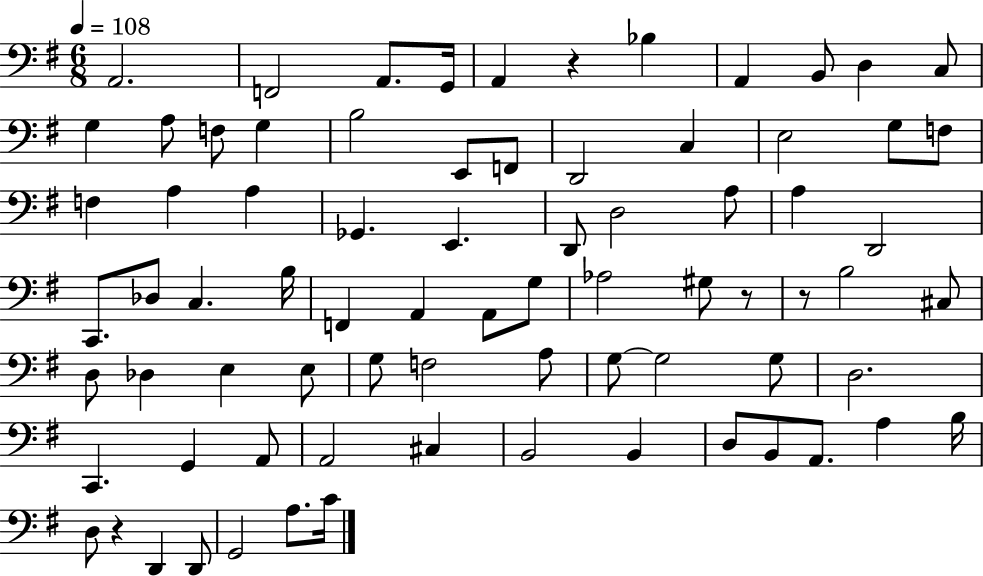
X:1
T:
M:6/8
L:1/8
Q:1/4=108
K:G clef=bass
A,,6 | =F,,4 A,,3/2 G,,/2 | A,,2 z2 _B,2 | A,,2 B,, D,2 C, |
G,2 A, =F, G,2 | B,4 E,, =F,, | D,,4 C,2 | E,4 G, =F, |
=F,2 A,2 A,2 | _G,,3 E,,3 | D,, D,4 A, | A,2 D,,4 |
C,,3/2 _D, C,3 B,/2 | =F,,2 A,,2 A,, G, | _A,4 ^G, z | z B,4 ^C, |
D, _D,2 E,2 E, | G, =F,4 A, | G,- G,4 G, | D,6 |
C,,3 G,,2 A,, | A,,4 ^C,2 | B,,4 B,,2 | D, B,, A,,3/2 A,2 B,/2 |
D, z2 D,,2 D,, | G,,4 A,3/2 C/2 |]